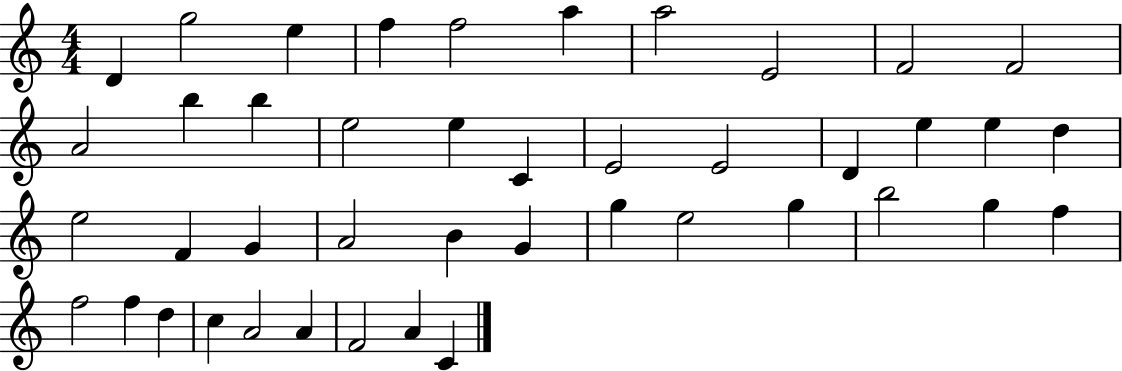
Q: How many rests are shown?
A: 0